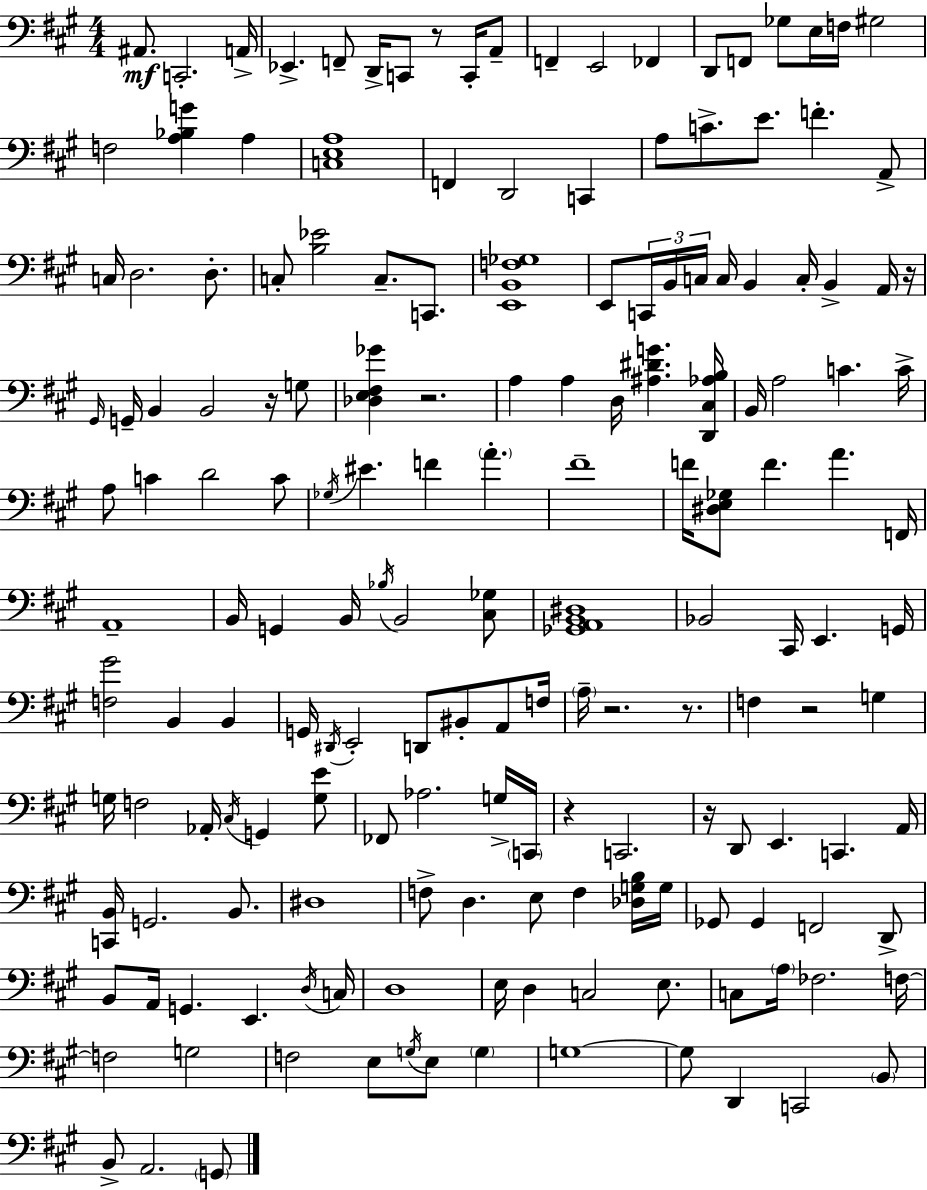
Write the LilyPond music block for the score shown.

{
  \clef bass
  \numericTimeSignature
  \time 4/4
  \key a \major
  ais,8.\mf c,2.-. a,16-> | ees,4.-> f,8-- d,16-> c,8 r8 c,16-. a,8-- | f,4-- e,2 fes,4 | d,8 f,8 ges8 e16 f16 gis2 | \break f2 <a bes g'>4 a4 | <c e a>1 | f,4 d,2 c,4 | a8 c'8.-> e'8. f'4.-. a,8-> | \break c16 d2. d8.-. | c8-. <b ees'>2 c8.-- c,8. | <e, b, f ges>1 | e,8 \tuplet 3/2 { c,16 b,16 c16 } c16 b,4 c16-. b,4-> a,16 r16 | \break \grace { gis,16 } g,16-- b,4 b,2 r16 g8 | <des e fis ges'>4 r2. | a4 a4 d16 <ais dis' g'>4. <d, cis aes b>16 | b,16 a2 c'4. c'16-> | \break a8 c'4 d'2 c'8 | \acciaccatura { ges16 } eis'4. f'4 \parenthesize a'4.-. | fis'1-- | f'16 <dis e ges>8 f'4. a'4. f,16 | \break a,1-- | b,16 g,4 b,16 \acciaccatura { bes16 } b,2 <cis ges>8 | <ges, a, b, dis>1 | bes,2 cis,16 e,4. g,16 | \break <f gis'>2 b,4 b,4 | g,16 \acciaccatura { dis,16 } e,2-. d,8 bis,8-. a,8 f16 | \parenthesize a16-- r2. r8. | f4 r2 g4 | \break g16 f2 aes,16-. \acciaccatura { cis16 } g,4 <g e'>8 | fes,8 aes2. g16-> \parenthesize c,16 | r4 c,2. | r16 d,8 e,4. c,4. a,16 | \break <c, b,>16 g,2. b,8. | dis1 | f8-> d4. e8 f4 <des g b>16 g16 | ges,8 ges,4 f,2 d,8-> | \break b,8 a,16 g,4. e,4. \acciaccatura { d16 } c16 | d1 | e16 d4 c2 e8. | c8 \parenthesize a16 fes2. f16~ | \break f2 g2 | f2 e8 \acciaccatura { g16 } e8 \parenthesize g4 | g1~ | g8 d,4 c,2 \parenthesize b,8 | \break b,8-> a,2. \parenthesize g,8 | \bar "|."
}